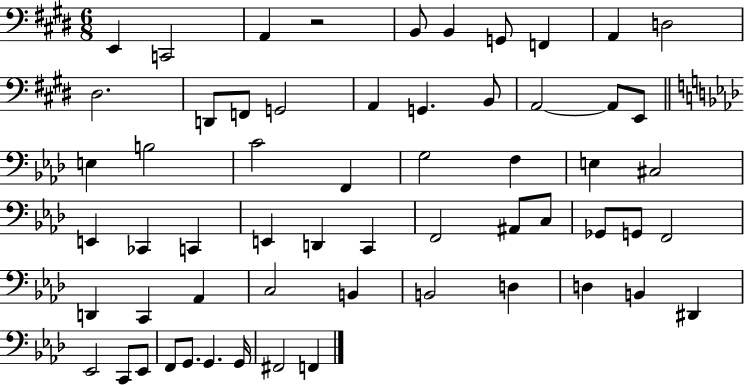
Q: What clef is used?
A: bass